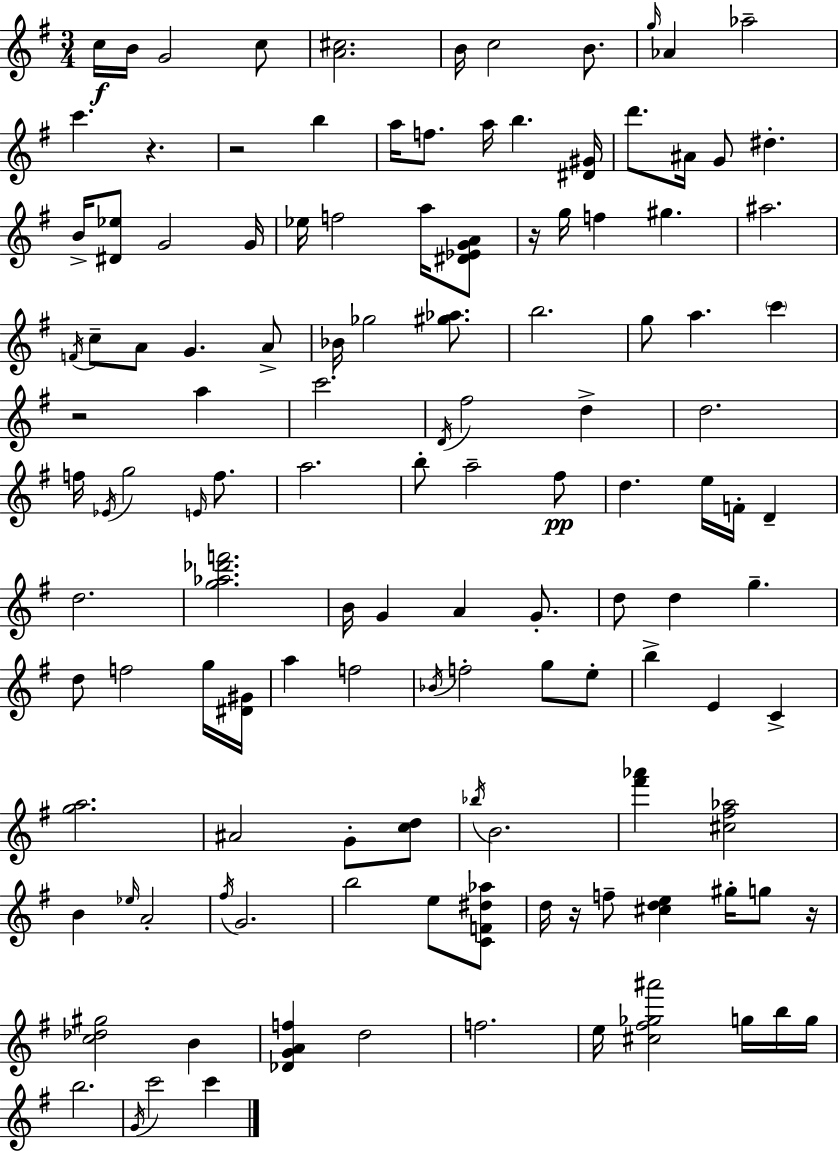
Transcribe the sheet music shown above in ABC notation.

X:1
T:
M:3/4
L:1/8
K:G
!f!c/2 B/2 G4 c | [A^c]6 | B/2 c4 B3/2 | {g/2} _A2 !tenuto!_a4 |
c'3 z3 | z4 b2 | a/2 =f3/2 a/2 b3 [^D^G]/2 | d'3/2 ^A/2 G .^d3 |
!accent!B/2 [^D_e] G4 G/2 | _e/2 =f4 a/2 [^D_EGA] | z/2 g/2 =f2 ^g3 | ^a6 |
{/=F/2} !tenuto!c A G3 !accent!A | _B/2 _g4 [^g_a]3/2 | b6 | g a3 c'2 |
z4 a2 | c'6 | {/D/2} f4 !accent!d2 | d6 |
=f/2 {/_E/2} g4 {=E/2} =f3/2 | a6 | .b !tenuto!a4 !pp!f | d3 e/2 .=F/2 !tenuto!D2 |
d6 | [g_a_d'=f']6 | B/2 G2 A2 .G3/2 | d d2 !tenuto!g3 |
d =f4 g/2 [^D^G]/2 | a2 =f4 | {/_B/2} .=f4 g .e | !accent!b2 E2 !accent!C2 |
[ga]6 | ^A4 .G [cd] | {/_b/2} =B6 | [f'_a']2 [^cf_a]4 |
B2 {_e/2} .A4 | {/f/2} G6 | b4 e [C=F^d_a] | d/2 z/2 !tenuto!=f [^cde]2 .^g/2 =g z/2 |
[c_d^g]4 B2 | [_DGA=f]2 =d4 | =f6 | e/2 [^cf_g^a']4 =g/2 b/2 =g/2 |
b6 | {/G/2} c'4 c'2 |]